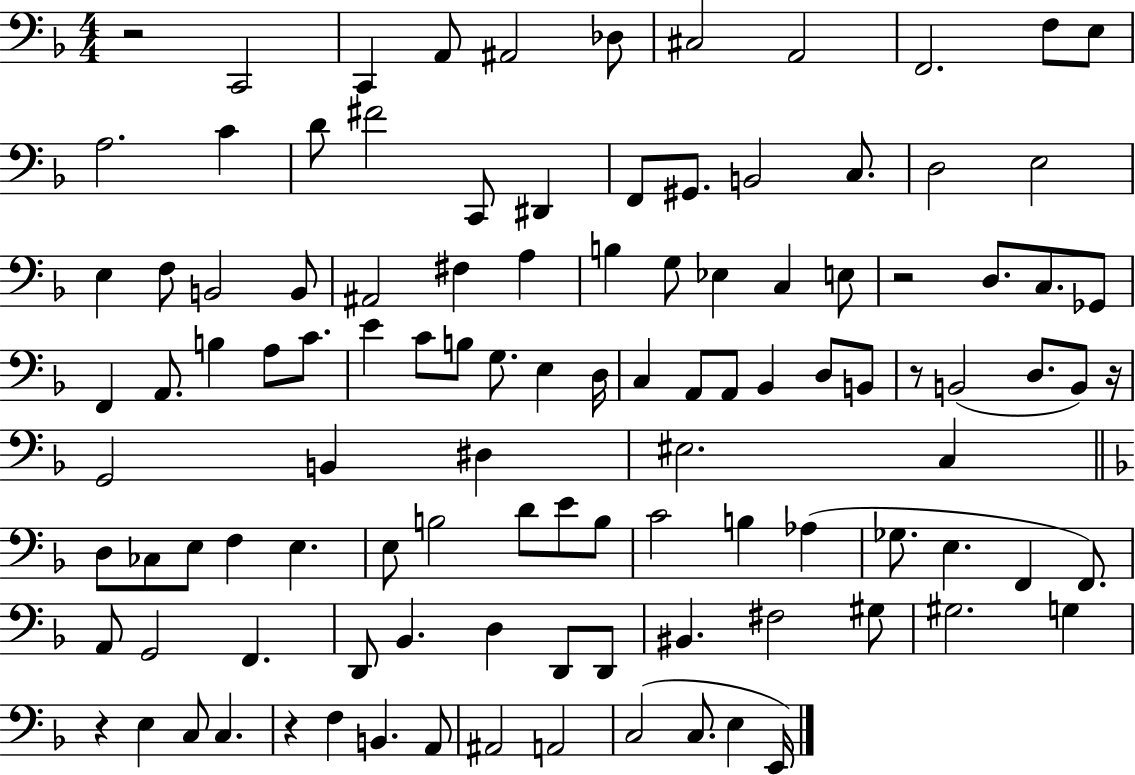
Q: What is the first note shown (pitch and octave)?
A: C2